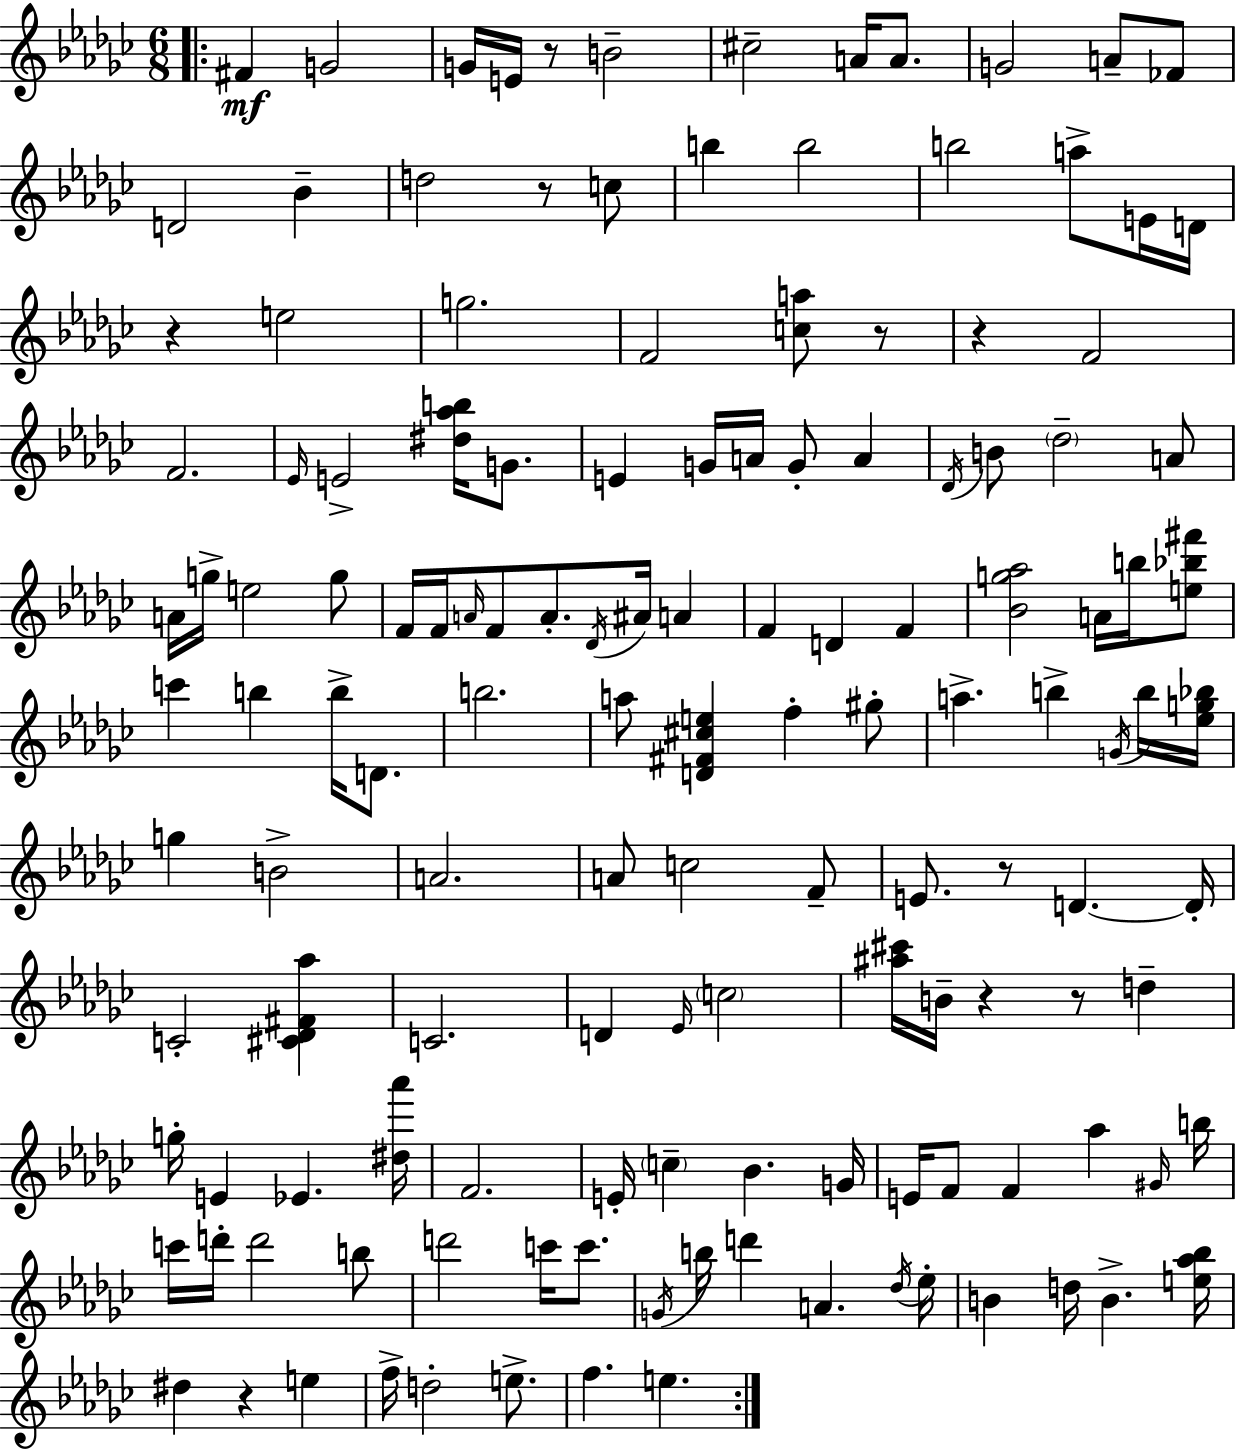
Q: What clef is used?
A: treble